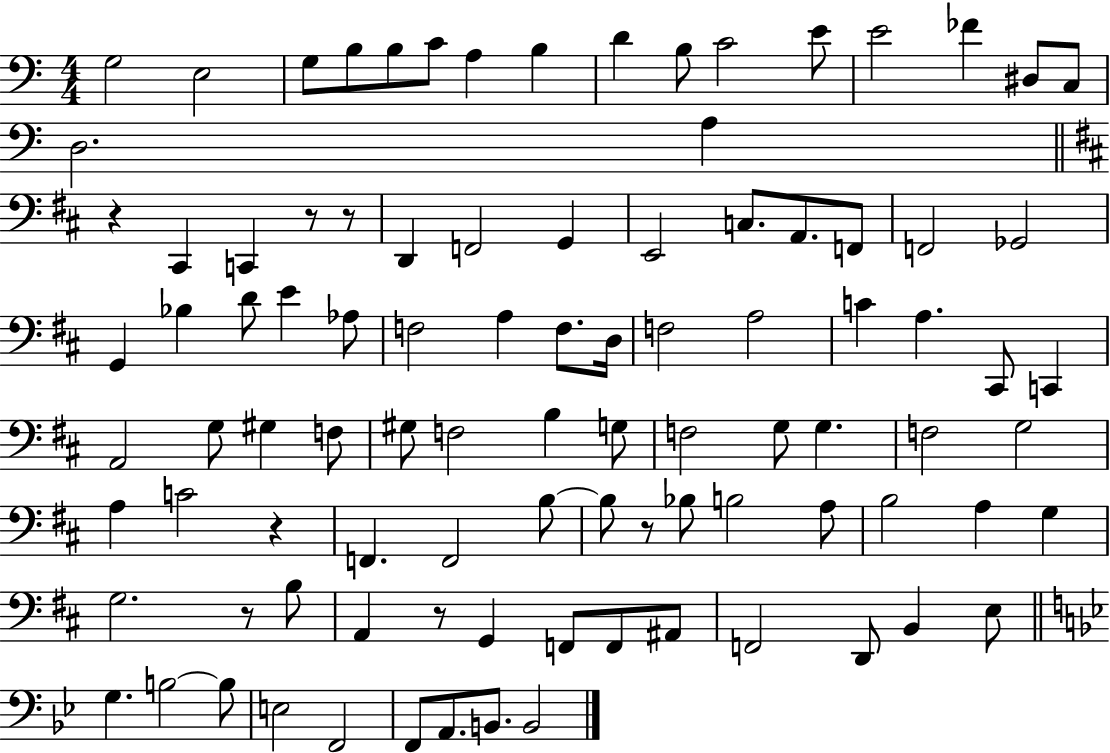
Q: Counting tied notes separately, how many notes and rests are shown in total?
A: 96